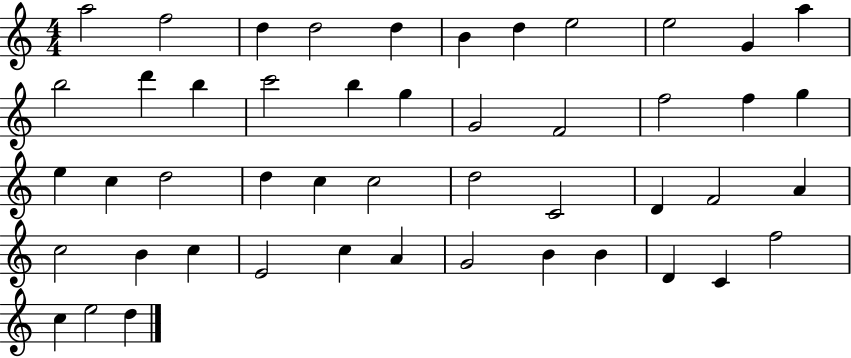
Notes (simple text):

A5/h F5/h D5/q D5/h D5/q B4/q D5/q E5/h E5/h G4/q A5/q B5/h D6/q B5/q C6/h B5/q G5/q G4/h F4/h F5/h F5/q G5/q E5/q C5/q D5/h D5/q C5/q C5/h D5/h C4/h D4/q F4/h A4/q C5/h B4/q C5/q E4/h C5/q A4/q G4/h B4/q B4/q D4/q C4/q F5/h C5/q E5/h D5/q